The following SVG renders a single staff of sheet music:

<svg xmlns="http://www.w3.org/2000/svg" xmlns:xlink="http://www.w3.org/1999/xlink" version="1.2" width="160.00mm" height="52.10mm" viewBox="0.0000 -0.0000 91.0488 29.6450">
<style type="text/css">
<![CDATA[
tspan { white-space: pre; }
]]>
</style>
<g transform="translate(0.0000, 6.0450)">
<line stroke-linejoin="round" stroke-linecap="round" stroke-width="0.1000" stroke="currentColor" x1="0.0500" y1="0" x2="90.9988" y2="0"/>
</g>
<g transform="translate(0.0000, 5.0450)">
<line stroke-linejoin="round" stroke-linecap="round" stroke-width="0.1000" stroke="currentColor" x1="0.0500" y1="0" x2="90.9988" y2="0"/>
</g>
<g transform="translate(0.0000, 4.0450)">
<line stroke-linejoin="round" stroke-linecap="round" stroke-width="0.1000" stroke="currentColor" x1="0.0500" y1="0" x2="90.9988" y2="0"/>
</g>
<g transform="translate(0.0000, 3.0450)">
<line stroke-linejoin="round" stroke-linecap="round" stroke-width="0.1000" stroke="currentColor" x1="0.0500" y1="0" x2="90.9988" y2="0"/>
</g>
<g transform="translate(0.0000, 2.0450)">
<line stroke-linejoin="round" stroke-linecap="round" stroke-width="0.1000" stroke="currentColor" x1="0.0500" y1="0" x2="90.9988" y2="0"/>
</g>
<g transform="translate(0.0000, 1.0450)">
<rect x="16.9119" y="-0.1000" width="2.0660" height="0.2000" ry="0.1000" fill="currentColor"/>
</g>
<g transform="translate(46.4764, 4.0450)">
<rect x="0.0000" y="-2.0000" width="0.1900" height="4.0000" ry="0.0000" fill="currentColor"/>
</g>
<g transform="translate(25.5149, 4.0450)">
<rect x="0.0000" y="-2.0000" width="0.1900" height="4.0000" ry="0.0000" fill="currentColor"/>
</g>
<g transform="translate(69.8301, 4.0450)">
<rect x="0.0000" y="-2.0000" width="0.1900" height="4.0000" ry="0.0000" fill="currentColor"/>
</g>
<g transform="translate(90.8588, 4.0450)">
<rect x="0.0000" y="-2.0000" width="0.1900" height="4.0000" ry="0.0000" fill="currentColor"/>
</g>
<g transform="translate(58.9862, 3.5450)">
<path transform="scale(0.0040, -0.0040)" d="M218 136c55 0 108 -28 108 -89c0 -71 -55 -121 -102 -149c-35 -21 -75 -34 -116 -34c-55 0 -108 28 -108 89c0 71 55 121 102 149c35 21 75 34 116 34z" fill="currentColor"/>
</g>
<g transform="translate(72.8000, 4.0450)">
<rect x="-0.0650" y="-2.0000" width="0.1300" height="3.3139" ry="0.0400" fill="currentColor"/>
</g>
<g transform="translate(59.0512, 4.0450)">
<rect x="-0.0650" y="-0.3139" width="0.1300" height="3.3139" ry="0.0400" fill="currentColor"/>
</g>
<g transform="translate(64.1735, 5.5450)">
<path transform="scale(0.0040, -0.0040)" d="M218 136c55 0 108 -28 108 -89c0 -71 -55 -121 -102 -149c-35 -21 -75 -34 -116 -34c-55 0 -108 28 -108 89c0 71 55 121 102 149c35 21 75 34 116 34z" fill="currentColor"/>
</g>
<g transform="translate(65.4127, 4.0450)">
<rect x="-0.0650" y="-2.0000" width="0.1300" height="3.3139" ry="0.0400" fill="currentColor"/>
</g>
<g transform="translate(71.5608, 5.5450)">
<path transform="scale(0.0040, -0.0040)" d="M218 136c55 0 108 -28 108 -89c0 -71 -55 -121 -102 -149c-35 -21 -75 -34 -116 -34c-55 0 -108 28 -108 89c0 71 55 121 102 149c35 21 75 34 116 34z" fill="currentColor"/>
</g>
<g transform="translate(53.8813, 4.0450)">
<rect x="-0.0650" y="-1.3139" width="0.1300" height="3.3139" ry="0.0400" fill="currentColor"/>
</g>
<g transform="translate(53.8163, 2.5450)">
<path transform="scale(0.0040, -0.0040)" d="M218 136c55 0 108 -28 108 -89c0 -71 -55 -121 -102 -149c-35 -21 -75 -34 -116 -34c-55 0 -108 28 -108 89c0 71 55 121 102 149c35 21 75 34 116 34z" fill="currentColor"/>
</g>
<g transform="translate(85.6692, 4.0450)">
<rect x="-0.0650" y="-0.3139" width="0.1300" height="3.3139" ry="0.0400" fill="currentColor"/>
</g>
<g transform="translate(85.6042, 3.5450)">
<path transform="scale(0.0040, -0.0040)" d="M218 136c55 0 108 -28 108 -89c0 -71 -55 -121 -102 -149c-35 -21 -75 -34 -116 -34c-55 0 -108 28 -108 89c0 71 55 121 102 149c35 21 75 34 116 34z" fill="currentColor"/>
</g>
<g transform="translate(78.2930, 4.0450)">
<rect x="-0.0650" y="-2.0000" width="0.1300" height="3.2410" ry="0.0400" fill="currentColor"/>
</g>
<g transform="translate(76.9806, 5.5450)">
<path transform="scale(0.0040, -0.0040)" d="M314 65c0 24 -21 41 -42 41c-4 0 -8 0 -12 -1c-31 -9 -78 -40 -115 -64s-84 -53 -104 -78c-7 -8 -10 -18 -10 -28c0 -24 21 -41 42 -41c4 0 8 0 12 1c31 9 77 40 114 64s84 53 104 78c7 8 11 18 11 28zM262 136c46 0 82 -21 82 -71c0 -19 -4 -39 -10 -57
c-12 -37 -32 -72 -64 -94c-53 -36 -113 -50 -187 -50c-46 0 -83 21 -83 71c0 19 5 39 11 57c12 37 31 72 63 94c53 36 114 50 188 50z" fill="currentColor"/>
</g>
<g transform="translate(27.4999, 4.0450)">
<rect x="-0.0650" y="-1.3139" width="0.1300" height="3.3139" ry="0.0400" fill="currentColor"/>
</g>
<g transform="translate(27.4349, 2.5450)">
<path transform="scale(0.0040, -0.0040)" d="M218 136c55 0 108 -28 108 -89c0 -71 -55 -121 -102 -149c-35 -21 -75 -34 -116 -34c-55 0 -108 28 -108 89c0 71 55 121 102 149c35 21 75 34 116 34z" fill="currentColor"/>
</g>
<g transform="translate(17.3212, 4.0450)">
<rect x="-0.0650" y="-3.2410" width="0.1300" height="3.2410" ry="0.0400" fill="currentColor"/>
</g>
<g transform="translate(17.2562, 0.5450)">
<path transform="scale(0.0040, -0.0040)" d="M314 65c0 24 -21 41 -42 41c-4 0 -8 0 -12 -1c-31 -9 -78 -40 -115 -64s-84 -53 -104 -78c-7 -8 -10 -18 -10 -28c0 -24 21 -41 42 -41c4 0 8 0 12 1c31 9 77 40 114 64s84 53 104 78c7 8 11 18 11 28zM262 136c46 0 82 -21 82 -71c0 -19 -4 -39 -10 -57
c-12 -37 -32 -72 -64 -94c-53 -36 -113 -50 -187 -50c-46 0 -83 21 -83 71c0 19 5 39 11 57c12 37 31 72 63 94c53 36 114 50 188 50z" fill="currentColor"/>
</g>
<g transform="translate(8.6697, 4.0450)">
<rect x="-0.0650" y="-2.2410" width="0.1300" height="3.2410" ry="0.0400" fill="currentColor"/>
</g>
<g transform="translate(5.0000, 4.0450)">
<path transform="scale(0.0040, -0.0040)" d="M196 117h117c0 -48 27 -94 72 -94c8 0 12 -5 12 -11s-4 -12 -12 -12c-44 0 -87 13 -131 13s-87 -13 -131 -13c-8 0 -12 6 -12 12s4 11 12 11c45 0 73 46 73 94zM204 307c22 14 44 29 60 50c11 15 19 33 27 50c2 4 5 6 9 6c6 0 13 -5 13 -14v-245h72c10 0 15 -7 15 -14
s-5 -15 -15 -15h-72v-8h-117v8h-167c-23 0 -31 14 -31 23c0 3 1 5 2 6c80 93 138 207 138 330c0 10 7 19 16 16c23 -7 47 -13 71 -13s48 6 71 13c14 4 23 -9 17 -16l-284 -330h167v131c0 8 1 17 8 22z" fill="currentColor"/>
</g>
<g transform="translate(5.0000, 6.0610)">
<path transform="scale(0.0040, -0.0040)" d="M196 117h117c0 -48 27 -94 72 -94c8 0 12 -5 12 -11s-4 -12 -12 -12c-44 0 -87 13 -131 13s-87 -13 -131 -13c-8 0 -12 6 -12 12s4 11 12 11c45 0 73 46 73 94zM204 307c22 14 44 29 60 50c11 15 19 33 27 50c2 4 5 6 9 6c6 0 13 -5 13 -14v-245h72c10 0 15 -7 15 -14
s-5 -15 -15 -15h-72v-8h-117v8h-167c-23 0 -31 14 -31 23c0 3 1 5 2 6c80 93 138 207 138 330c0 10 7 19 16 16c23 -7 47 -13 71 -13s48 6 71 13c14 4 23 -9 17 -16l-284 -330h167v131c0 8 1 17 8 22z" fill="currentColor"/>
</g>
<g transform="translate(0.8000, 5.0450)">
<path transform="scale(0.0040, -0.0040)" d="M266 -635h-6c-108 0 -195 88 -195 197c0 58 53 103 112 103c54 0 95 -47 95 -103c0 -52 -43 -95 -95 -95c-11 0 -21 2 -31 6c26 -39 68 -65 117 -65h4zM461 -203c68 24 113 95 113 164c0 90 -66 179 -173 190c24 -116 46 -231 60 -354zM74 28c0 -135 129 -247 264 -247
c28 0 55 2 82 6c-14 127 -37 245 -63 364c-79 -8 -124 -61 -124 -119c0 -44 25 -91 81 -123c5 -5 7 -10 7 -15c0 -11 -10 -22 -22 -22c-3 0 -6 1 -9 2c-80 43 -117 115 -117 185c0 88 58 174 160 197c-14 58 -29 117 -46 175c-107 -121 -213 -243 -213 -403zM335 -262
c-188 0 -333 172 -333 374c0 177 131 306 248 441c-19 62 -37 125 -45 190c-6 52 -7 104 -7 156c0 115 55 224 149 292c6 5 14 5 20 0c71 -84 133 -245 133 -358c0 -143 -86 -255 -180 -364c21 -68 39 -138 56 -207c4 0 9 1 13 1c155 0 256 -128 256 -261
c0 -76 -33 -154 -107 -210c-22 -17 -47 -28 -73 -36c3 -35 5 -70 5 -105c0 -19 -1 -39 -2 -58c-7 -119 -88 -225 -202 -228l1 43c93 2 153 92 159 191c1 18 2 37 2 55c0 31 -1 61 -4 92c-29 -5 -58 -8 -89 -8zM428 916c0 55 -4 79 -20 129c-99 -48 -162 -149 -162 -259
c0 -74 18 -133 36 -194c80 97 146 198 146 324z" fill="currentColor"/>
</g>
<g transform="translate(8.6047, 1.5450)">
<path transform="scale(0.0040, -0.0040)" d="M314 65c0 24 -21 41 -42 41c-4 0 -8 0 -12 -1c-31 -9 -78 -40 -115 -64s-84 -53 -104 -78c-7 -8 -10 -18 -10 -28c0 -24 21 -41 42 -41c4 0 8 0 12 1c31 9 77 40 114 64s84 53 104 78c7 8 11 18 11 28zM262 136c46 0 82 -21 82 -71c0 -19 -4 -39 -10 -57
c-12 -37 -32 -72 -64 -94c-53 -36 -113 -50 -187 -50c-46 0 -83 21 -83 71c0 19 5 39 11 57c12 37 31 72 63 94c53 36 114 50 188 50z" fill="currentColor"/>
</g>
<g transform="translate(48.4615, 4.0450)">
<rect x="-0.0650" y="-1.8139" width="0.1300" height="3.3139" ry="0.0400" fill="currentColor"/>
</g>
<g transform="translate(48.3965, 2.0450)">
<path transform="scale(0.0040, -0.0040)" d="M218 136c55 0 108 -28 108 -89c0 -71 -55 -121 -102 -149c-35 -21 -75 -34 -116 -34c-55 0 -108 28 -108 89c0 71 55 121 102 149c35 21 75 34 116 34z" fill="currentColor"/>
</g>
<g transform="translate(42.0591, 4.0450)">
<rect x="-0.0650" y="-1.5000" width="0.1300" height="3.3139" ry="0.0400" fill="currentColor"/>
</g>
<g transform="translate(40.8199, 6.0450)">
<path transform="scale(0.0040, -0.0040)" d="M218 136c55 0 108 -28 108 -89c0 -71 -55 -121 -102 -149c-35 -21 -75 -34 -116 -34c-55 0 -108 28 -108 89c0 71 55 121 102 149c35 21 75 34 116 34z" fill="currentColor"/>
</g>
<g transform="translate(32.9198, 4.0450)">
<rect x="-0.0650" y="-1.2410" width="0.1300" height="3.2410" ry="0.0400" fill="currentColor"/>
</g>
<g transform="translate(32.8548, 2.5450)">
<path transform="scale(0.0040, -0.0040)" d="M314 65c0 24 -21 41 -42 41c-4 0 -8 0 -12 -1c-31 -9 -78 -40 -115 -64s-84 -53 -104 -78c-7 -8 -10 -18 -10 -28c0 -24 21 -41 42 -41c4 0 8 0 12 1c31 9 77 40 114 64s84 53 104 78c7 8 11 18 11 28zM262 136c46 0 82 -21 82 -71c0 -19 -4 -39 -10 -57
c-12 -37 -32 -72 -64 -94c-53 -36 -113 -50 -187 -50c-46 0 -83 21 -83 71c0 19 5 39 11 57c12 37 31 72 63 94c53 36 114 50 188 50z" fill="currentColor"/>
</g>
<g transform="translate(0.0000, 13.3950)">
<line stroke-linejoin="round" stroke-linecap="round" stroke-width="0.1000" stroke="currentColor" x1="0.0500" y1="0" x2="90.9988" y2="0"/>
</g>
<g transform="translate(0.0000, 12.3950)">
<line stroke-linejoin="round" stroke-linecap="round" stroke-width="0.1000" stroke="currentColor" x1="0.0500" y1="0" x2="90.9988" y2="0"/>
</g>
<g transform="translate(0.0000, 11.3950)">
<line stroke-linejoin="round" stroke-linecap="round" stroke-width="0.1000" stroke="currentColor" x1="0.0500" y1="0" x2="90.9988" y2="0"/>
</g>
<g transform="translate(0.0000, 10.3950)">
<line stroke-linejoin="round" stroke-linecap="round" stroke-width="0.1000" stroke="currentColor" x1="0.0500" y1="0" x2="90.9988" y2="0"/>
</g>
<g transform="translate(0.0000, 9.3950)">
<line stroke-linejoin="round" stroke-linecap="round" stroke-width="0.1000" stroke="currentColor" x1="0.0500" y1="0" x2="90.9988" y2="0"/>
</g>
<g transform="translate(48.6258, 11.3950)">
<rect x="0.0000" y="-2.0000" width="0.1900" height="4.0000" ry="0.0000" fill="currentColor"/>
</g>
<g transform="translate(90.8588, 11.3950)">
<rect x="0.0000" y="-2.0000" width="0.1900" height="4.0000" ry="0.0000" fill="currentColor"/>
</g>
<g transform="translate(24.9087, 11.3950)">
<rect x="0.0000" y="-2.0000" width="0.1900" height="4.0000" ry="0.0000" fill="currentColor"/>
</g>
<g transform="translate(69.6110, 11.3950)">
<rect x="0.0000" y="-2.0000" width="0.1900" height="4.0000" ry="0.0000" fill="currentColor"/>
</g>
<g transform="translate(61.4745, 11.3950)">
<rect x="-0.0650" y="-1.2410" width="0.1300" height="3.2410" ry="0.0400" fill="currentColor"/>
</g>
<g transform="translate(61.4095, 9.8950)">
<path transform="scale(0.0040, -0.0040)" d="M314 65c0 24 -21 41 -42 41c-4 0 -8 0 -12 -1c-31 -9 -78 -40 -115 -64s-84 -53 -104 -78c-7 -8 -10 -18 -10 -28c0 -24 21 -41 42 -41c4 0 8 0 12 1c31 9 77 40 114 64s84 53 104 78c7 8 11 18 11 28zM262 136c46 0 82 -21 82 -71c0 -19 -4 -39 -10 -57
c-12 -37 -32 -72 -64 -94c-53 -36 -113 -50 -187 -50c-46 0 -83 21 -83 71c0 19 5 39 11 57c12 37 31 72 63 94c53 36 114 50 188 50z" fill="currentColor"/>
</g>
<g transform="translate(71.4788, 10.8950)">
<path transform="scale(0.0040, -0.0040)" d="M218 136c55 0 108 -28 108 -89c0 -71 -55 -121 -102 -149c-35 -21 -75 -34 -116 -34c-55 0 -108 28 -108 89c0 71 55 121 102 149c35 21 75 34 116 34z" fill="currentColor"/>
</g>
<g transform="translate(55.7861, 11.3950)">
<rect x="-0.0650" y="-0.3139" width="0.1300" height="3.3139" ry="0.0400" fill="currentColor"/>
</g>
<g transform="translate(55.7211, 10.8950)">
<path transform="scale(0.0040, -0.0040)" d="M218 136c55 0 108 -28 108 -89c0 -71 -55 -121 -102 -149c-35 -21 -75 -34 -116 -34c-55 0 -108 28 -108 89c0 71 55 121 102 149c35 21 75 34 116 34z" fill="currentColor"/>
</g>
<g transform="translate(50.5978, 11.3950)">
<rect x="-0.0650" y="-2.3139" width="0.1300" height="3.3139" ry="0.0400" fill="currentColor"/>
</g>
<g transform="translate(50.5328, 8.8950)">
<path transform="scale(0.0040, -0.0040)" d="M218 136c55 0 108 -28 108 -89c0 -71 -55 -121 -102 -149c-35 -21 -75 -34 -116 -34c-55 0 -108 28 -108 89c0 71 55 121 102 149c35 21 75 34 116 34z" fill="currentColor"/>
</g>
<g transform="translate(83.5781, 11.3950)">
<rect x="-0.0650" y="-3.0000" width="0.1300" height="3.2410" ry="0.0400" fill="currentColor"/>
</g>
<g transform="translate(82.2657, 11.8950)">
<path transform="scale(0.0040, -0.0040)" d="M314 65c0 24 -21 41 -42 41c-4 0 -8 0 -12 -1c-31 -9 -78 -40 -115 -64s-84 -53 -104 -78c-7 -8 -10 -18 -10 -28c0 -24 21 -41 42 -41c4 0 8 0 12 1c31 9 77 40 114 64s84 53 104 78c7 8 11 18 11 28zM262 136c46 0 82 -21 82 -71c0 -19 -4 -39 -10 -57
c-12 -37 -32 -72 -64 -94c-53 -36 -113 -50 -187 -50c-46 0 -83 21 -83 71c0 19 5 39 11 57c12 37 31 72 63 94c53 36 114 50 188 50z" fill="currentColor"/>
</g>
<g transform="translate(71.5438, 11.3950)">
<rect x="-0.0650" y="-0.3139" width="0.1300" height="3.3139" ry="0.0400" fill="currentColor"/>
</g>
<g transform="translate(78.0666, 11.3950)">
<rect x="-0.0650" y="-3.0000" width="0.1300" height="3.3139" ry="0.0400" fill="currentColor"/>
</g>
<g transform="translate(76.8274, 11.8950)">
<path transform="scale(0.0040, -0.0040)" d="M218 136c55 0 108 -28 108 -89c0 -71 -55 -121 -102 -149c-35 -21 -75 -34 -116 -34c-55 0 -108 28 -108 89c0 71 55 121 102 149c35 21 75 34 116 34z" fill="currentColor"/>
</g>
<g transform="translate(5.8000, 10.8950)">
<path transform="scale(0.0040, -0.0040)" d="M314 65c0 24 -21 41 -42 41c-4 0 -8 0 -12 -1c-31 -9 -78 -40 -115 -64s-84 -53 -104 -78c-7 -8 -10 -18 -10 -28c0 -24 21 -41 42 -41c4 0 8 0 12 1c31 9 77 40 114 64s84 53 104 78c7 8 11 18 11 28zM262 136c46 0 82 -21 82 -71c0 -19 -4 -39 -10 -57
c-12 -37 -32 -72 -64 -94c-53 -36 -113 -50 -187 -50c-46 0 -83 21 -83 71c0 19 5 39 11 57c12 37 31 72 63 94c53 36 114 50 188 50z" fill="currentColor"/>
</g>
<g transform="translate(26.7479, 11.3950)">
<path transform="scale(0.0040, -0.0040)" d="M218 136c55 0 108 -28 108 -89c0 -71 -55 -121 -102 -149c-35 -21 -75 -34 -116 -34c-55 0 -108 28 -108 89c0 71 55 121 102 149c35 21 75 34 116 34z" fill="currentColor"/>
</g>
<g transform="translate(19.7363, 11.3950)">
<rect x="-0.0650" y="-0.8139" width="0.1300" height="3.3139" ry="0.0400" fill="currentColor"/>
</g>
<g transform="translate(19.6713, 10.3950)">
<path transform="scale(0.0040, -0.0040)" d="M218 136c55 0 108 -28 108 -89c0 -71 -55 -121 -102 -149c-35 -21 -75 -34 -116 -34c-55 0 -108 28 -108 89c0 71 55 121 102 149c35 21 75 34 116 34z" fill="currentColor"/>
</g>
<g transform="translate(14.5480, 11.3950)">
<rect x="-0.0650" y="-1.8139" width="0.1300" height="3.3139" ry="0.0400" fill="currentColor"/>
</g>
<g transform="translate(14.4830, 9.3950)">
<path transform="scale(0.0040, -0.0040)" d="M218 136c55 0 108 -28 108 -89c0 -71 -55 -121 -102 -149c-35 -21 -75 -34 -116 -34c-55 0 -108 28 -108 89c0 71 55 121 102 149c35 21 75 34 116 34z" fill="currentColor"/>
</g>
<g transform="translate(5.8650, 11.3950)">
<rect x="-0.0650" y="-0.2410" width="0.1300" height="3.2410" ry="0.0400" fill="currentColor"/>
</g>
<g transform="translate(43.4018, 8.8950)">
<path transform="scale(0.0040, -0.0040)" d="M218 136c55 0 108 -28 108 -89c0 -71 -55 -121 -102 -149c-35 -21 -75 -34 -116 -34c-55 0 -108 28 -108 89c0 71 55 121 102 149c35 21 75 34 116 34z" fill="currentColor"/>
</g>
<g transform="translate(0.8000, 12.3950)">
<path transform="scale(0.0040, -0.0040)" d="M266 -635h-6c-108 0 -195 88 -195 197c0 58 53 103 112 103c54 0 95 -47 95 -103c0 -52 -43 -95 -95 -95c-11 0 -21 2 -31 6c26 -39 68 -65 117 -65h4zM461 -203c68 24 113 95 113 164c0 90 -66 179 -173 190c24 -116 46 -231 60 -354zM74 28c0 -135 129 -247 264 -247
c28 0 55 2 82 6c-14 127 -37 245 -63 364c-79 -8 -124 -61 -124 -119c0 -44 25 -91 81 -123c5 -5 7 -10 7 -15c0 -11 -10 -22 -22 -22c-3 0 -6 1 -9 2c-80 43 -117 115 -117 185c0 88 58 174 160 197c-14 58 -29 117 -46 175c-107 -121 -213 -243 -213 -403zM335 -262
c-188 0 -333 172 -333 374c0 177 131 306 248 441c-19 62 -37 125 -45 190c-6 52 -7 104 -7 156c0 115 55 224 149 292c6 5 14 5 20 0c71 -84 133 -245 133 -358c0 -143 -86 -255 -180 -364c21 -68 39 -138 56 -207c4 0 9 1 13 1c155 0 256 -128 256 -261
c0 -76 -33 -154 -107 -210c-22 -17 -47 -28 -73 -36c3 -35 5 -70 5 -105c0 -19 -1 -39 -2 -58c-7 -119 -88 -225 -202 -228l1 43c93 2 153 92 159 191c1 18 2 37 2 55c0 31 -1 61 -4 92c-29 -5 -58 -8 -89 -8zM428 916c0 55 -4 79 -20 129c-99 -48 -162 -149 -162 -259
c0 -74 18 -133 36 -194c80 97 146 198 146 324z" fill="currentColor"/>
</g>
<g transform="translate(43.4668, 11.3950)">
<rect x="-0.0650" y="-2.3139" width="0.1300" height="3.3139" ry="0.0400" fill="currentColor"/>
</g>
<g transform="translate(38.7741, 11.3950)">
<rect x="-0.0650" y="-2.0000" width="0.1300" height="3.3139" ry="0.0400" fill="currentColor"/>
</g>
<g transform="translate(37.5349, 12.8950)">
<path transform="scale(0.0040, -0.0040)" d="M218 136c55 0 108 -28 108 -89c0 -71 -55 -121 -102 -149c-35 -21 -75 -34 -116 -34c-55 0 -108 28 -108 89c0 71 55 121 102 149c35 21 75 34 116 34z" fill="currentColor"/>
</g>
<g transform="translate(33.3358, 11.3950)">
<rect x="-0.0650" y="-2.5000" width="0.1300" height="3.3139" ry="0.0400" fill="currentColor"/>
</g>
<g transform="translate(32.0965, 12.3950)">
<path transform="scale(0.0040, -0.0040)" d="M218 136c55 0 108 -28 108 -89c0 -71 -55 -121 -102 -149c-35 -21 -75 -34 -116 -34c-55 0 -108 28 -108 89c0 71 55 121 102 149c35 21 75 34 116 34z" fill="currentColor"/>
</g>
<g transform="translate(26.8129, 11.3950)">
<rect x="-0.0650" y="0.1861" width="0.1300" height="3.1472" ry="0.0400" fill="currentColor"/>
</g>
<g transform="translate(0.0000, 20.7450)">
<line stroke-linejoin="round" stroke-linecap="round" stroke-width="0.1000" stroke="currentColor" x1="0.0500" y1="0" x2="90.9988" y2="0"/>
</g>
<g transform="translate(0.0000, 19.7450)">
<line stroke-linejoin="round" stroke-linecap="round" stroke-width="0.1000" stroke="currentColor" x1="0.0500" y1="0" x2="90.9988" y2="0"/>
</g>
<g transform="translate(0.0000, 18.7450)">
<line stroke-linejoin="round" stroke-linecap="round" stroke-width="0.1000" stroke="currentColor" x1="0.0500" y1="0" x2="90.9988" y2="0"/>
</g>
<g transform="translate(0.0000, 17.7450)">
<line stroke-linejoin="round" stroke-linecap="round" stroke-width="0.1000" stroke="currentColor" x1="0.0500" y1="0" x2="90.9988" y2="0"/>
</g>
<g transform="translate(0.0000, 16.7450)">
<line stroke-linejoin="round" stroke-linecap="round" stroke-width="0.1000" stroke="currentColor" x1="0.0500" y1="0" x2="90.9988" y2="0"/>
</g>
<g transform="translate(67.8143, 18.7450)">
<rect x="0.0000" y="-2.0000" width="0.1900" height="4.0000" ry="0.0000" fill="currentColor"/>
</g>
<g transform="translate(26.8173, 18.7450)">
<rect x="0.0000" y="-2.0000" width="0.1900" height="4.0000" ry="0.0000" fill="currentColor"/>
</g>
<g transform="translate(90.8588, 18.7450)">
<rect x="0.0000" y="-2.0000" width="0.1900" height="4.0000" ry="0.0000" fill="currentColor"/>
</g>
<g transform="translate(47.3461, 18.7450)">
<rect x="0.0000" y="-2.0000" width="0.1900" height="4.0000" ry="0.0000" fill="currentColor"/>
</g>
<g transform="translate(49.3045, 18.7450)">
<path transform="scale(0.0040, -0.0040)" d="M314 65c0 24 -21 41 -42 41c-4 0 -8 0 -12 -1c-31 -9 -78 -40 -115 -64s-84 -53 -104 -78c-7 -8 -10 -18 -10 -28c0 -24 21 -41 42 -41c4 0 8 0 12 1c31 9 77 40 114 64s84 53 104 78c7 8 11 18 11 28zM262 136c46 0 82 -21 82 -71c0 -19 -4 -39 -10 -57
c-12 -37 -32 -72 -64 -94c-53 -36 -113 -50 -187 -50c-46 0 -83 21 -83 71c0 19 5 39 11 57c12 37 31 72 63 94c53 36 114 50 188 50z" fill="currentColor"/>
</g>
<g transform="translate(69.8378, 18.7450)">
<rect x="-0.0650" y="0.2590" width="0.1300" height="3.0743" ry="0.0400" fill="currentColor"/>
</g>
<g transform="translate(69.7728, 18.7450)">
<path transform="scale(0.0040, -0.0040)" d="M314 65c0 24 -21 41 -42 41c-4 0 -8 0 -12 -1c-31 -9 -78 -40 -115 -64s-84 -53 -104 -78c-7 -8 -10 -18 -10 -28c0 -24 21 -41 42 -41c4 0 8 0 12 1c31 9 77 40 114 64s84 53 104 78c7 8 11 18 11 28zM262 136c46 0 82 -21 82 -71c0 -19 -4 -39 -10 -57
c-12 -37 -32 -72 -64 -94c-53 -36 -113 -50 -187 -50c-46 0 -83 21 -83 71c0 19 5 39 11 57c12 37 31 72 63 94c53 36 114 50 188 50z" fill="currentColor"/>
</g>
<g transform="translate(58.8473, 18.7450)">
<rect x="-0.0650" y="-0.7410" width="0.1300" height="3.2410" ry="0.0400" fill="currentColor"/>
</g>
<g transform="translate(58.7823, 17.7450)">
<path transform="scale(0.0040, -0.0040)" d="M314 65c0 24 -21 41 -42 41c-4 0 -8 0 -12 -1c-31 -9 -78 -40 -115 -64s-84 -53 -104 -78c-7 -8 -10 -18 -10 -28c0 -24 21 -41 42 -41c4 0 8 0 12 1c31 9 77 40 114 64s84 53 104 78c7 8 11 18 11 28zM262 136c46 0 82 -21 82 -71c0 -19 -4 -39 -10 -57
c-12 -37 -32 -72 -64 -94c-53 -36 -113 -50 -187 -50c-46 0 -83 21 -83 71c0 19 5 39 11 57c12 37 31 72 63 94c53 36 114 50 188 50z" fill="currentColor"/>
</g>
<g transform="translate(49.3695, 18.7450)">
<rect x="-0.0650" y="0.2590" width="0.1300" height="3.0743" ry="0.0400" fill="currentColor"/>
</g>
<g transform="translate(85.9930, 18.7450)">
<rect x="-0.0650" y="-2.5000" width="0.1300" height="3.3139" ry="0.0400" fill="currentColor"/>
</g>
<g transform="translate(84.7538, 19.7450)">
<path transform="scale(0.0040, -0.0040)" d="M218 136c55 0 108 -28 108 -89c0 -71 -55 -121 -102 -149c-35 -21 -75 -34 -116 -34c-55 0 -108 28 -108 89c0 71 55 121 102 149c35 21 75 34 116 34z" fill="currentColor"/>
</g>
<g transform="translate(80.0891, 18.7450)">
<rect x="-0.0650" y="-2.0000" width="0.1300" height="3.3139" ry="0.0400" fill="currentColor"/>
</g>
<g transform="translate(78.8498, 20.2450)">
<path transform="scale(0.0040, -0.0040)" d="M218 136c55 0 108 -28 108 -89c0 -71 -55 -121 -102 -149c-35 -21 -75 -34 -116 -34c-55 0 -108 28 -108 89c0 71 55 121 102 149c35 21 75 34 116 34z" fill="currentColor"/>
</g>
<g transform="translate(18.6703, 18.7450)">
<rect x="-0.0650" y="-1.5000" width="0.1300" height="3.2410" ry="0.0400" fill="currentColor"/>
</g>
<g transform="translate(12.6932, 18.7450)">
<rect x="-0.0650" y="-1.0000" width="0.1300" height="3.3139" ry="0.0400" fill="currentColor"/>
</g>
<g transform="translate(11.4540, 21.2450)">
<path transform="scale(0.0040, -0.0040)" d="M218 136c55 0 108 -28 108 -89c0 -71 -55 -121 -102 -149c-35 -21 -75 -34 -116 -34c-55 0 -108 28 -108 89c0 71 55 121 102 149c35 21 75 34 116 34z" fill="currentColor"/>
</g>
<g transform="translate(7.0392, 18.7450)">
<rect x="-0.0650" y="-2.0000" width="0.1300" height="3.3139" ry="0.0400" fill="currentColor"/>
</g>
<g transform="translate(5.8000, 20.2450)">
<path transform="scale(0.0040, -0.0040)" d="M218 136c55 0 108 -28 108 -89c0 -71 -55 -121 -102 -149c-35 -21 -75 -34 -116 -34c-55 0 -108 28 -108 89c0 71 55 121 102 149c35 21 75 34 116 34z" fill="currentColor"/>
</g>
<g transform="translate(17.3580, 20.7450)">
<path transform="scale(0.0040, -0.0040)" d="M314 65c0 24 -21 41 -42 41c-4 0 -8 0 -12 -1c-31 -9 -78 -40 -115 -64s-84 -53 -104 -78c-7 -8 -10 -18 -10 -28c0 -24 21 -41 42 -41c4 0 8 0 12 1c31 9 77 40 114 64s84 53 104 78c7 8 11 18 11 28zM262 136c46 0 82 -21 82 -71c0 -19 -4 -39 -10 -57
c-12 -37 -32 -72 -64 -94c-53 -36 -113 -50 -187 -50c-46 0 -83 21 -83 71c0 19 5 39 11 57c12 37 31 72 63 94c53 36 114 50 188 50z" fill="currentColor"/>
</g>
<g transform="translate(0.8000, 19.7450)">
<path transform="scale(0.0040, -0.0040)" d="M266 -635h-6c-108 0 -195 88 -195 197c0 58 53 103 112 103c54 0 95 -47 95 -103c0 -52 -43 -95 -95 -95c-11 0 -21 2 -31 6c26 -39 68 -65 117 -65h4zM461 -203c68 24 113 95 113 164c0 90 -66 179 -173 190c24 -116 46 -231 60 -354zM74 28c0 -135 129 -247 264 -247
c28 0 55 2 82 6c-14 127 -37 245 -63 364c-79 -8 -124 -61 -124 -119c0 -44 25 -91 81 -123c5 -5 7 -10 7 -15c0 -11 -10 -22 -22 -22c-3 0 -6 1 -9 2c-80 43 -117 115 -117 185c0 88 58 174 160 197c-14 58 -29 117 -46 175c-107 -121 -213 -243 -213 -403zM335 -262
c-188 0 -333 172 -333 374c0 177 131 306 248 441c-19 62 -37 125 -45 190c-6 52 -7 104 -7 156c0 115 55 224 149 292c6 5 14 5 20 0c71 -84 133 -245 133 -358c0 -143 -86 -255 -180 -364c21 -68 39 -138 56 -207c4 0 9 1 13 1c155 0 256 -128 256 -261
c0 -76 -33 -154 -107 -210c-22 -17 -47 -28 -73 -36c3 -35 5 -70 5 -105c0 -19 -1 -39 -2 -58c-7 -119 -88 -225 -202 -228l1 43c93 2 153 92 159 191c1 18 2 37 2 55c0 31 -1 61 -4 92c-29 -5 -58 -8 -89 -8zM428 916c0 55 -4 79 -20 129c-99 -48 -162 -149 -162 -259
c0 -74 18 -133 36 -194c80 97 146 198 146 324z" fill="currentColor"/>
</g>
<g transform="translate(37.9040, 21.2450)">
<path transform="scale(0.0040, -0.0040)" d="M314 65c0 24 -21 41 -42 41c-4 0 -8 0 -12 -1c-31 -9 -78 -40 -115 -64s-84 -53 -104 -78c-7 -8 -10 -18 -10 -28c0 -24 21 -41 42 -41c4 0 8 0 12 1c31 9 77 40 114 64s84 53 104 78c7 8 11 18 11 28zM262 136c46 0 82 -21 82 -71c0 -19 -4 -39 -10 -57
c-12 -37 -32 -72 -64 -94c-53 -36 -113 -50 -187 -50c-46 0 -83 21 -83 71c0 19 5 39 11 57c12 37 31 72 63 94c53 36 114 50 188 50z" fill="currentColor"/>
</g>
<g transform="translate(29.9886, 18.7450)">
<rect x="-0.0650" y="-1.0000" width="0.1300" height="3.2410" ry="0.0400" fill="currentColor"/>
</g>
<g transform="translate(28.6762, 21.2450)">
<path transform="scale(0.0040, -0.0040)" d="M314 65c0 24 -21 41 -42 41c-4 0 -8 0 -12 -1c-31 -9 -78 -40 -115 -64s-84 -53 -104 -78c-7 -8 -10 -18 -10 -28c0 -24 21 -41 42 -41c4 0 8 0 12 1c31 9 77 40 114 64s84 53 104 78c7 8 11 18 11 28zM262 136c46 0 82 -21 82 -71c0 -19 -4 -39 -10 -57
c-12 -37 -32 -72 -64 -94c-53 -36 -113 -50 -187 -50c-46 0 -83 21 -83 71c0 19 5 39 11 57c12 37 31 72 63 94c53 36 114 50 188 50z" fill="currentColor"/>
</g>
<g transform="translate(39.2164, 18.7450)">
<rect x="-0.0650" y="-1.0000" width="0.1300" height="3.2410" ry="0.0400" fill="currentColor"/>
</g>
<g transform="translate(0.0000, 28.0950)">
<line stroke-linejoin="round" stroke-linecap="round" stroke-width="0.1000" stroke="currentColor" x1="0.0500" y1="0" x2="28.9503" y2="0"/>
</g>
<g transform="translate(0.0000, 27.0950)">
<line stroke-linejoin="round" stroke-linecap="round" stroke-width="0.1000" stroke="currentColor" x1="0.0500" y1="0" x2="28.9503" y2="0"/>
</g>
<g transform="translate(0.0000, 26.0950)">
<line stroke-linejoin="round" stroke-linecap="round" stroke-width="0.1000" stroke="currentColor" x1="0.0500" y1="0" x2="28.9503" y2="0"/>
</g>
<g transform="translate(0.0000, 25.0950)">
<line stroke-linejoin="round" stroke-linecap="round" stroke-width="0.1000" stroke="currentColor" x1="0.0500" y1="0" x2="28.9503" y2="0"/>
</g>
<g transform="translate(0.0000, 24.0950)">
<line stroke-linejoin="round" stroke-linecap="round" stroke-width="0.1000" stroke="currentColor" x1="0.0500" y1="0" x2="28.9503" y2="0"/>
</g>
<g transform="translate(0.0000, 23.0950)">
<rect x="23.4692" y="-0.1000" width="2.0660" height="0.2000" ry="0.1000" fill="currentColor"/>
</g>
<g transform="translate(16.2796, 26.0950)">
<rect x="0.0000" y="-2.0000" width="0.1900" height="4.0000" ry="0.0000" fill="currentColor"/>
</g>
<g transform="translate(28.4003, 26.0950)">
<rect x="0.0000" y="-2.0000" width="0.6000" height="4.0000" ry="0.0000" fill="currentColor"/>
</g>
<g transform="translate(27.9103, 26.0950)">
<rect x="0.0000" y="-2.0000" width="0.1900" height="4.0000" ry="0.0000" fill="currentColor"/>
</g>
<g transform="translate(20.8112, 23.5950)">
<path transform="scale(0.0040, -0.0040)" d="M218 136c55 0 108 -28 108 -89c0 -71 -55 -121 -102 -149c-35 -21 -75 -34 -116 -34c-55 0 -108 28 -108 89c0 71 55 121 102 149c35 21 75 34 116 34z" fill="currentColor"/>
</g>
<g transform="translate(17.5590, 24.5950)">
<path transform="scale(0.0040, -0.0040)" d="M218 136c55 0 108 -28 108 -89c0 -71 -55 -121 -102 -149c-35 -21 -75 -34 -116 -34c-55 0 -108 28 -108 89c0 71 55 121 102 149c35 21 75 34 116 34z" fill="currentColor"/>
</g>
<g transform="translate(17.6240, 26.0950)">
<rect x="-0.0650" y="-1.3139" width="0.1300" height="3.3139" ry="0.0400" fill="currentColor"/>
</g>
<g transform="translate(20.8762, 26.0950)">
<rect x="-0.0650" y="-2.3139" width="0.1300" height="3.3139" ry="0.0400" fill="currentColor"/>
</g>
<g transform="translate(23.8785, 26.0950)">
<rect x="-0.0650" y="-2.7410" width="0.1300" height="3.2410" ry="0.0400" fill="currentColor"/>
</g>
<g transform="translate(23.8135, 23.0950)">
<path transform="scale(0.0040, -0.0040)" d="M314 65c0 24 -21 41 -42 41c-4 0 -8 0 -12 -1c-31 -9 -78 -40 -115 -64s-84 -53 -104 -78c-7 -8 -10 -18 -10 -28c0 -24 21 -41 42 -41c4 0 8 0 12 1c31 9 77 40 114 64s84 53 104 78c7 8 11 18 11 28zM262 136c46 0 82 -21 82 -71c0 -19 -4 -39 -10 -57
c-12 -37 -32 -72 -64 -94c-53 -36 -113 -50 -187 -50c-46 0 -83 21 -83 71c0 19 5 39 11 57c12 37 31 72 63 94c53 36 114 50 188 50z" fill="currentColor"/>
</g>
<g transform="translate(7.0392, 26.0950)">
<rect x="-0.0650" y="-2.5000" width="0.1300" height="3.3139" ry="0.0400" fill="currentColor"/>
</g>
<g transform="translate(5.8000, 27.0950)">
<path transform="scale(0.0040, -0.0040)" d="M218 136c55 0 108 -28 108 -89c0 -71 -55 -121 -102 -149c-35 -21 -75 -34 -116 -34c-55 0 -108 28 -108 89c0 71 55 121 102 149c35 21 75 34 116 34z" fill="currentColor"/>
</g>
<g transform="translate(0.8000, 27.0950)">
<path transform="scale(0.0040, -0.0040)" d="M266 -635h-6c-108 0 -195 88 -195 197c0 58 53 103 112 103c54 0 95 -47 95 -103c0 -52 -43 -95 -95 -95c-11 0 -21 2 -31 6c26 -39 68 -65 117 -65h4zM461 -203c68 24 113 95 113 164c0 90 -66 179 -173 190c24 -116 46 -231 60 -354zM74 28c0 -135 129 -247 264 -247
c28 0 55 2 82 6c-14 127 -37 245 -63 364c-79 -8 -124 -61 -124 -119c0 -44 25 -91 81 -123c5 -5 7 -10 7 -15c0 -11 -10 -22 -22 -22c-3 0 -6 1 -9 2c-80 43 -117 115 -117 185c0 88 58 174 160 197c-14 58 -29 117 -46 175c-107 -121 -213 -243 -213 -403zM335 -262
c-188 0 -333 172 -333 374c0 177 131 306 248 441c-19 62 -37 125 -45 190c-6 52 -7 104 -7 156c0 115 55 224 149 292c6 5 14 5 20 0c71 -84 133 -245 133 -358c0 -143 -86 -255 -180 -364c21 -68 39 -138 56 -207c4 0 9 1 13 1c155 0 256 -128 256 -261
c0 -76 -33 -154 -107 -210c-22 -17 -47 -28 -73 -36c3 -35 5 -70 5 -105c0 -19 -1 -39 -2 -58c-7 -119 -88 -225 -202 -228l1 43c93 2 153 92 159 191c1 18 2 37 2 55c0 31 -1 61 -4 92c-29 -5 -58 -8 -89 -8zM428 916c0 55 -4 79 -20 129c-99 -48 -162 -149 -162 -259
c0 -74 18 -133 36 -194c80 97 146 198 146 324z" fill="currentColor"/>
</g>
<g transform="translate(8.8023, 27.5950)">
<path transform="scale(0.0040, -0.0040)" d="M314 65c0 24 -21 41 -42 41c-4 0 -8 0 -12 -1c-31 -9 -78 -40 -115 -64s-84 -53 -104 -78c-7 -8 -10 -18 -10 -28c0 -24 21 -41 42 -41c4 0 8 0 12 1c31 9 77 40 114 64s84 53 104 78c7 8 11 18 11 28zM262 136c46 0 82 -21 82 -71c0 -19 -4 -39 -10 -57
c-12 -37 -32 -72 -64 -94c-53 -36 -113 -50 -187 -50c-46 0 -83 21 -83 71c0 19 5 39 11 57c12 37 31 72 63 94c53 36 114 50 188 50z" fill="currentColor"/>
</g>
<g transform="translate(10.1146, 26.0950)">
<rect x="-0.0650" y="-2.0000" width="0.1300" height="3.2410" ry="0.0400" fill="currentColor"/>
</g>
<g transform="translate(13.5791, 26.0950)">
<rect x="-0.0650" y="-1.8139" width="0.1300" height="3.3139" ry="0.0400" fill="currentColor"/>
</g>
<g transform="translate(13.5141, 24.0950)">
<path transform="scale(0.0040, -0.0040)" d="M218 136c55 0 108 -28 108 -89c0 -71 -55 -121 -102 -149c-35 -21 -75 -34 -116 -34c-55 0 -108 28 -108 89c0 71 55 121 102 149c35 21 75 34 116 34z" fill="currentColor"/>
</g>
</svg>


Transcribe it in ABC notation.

X:1
T:
M:4/4
L:1/8
K:C
g4 b4 | e2 e4 E2 | f2 e2 c2 F2 | F2 F4 c2 |
c4 f2 d2 | B2 G2 F2 g2 | g2 c2 e4 | c2 A2 A4 |
F2 D2 E4 | D4 D4 | B4 d4 | B4 F2 G2 |
G2 F4 f2 | e2 g2 a4 |]